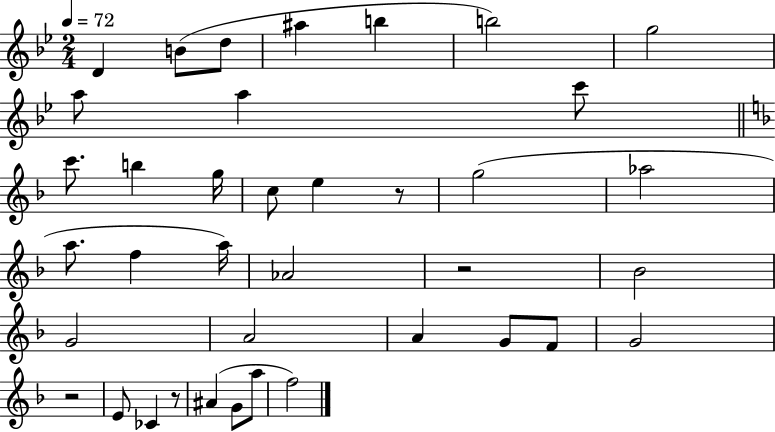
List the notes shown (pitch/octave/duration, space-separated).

D4/q B4/e D5/e A#5/q B5/q B5/h G5/h A5/e A5/q C6/e C6/e. B5/q G5/s C5/e E5/q R/e G5/h Ab5/h A5/e. F5/q A5/s Ab4/h R/h Bb4/h G4/h A4/h A4/q G4/e F4/e G4/h R/h E4/e Cb4/q R/e A#4/q G4/e A5/e F5/h